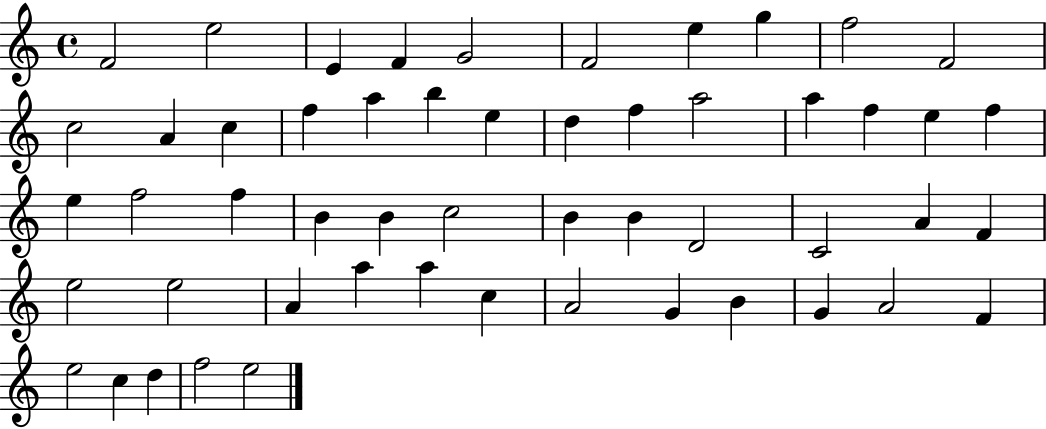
{
  \clef treble
  \time 4/4
  \defaultTimeSignature
  \key c \major
  f'2 e''2 | e'4 f'4 g'2 | f'2 e''4 g''4 | f''2 f'2 | \break c''2 a'4 c''4 | f''4 a''4 b''4 e''4 | d''4 f''4 a''2 | a''4 f''4 e''4 f''4 | \break e''4 f''2 f''4 | b'4 b'4 c''2 | b'4 b'4 d'2 | c'2 a'4 f'4 | \break e''2 e''2 | a'4 a''4 a''4 c''4 | a'2 g'4 b'4 | g'4 a'2 f'4 | \break e''2 c''4 d''4 | f''2 e''2 | \bar "|."
}